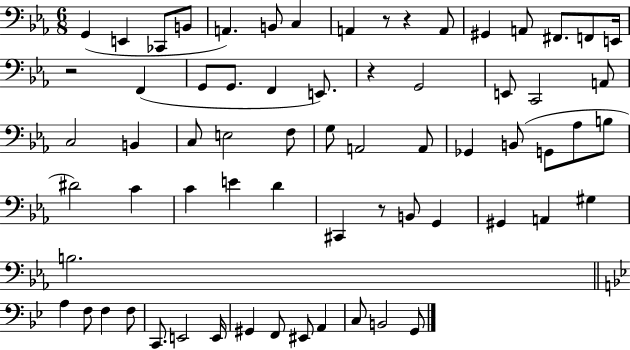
G2/q E2/q Cb2/e B2/e A2/q. B2/e C3/q A2/q R/e R/q A2/e G#2/q A2/e F#2/e. F2/e E2/s R/h F2/q G2/e G2/e. F2/q E2/e. R/q G2/h E2/e C2/h A2/e C3/h B2/q C3/e E3/h F3/e G3/e A2/h A2/e Gb2/q B2/e G2/e Ab3/e B3/e D#4/h C4/q C4/q E4/q D4/q C#2/q R/e B2/e G2/q G#2/q A2/q G#3/q B3/h. A3/q F3/e F3/q F3/e C2/e. E2/h E2/s G#2/q F2/e E#2/e A2/q C3/e B2/h G2/e